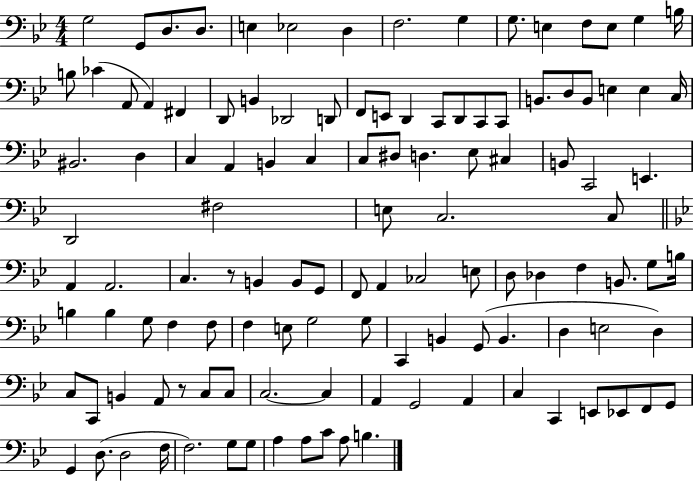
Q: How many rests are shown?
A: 2